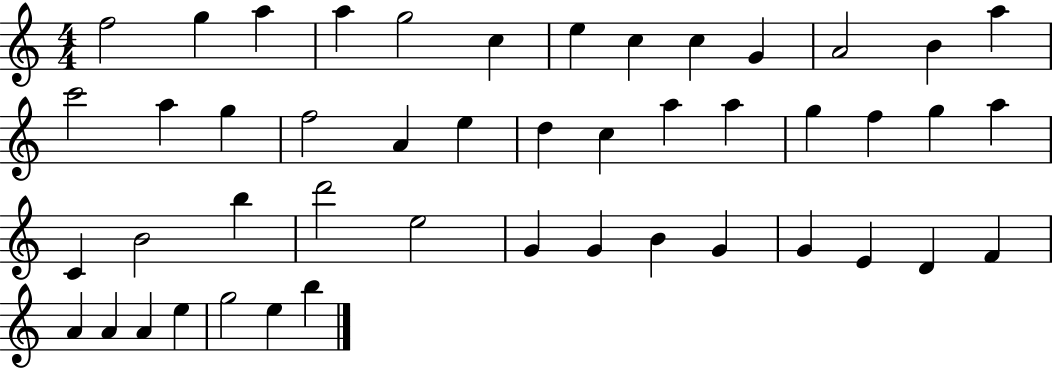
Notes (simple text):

F5/h G5/q A5/q A5/q G5/h C5/q E5/q C5/q C5/q G4/q A4/h B4/q A5/q C6/h A5/q G5/q F5/h A4/q E5/q D5/q C5/q A5/q A5/q G5/q F5/q G5/q A5/q C4/q B4/h B5/q D6/h E5/h G4/q G4/q B4/q G4/q G4/q E4/q D4/q F4/q A4/q A4/q A4/q E5/q G5/h E5/q B5/q